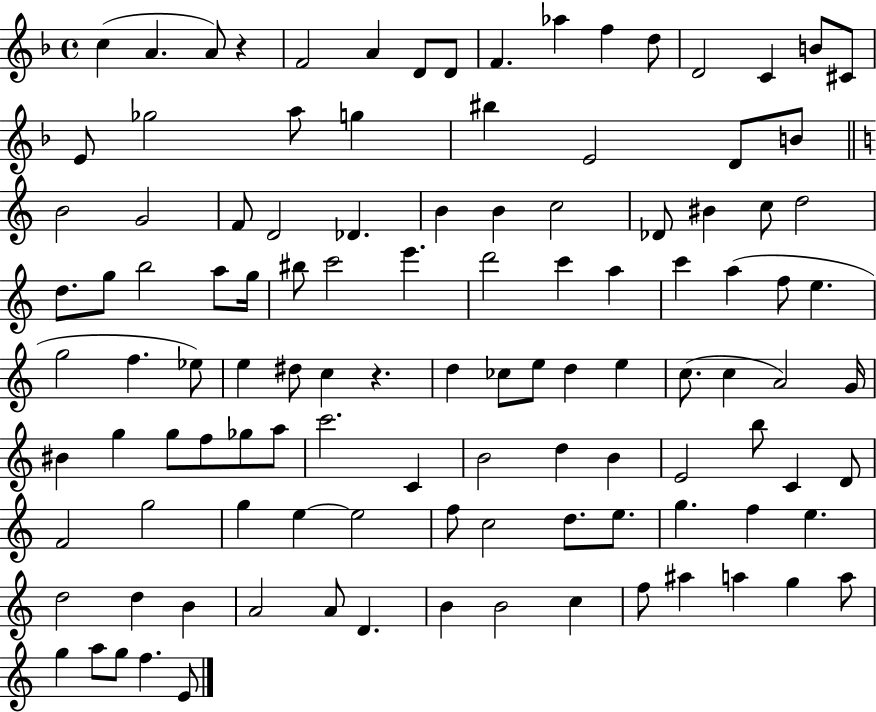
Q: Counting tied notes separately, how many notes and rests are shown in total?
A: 113